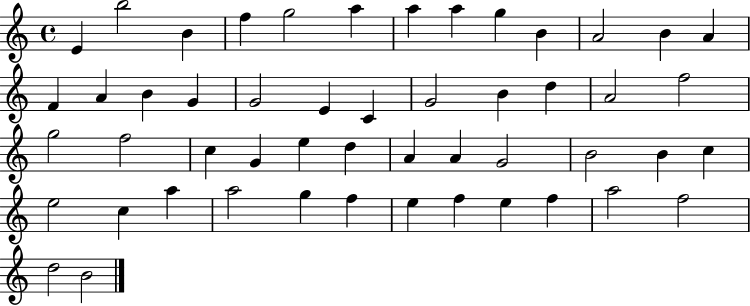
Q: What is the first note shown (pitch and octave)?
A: E4